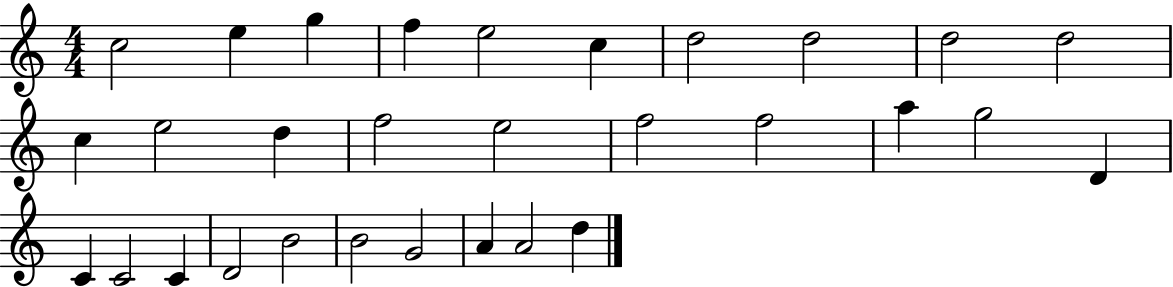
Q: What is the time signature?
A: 4/4